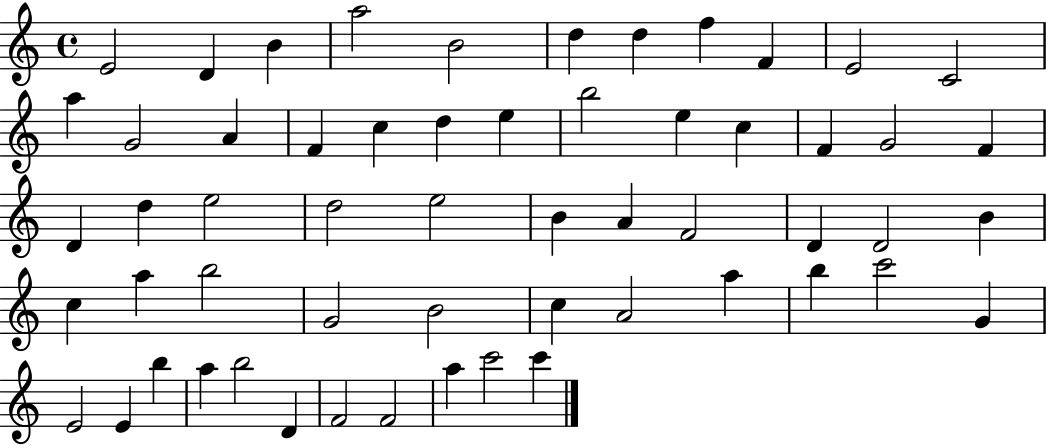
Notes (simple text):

E4/h D4/q B4/q A5/h B4/h D5/q D5/q F5/q F4/q E4/h C4/h A5/q G4/h A4/q F4/q C5/q D5/q E5/q B5/h E5/q C5/q F4/q G4/h F4/q D4/q D5/q E5/h D5/h E5/h B4/q A4/q F4/h D4/q D4/h B4/q C5/q A5/q B5/h G4/h B4/h C5/q A4/h A5/q B5/q C6/h G4/q E4/h E4/q B5/q A5/q B5/h D4/q F4/h F4/h A5/q C6/h C6/q